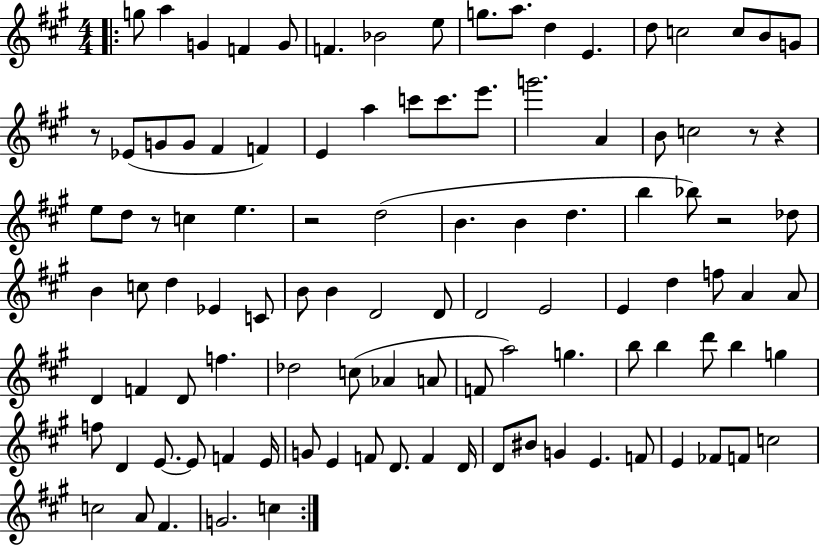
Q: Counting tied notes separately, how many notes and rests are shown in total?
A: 106